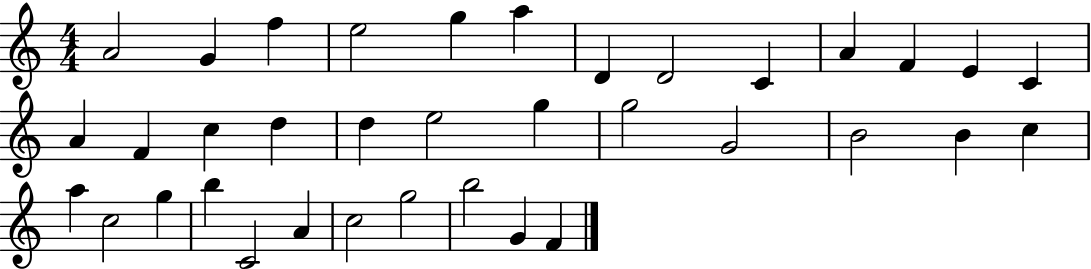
X:1
T:
M:4/4
L:1/8
K:C
A4 G2 f2 | e4 g2 a2 | D2 D4 C2 | A2 F2 E2 C2 |
A2 F2 c2 d2 | d2 e4 g2 | g4 G4 | B4 B2 c2 |
a2 c4 g2 | b2 C4 A2 | c4 g4 | b4 G2 F2 |]